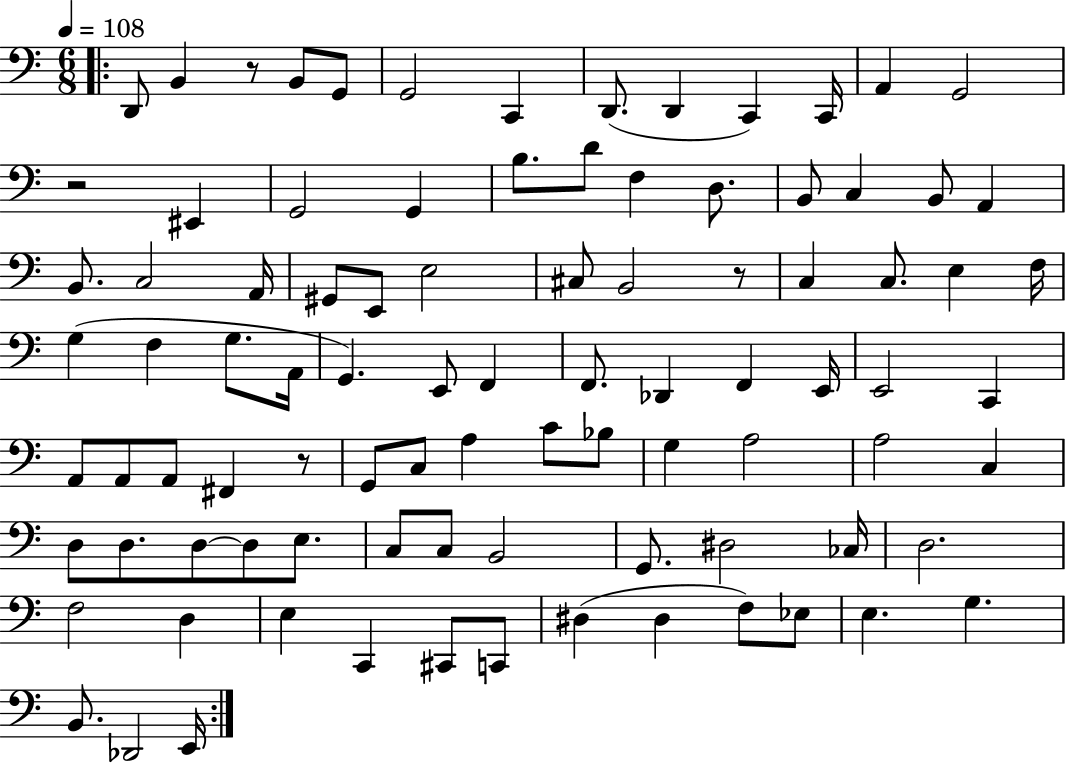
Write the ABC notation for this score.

X:1
T:
M:6/8
L:1/8
Q:1/4=108
K:C clef=bass
|: D,, B,,2 z B,, G,, | G,,4 C,,2 | (D,,3/2 D,,2 C,,2) C,,/2 | A,,2 G,,4 |
z4 ^E,,2 | G,,4 G,,2 | B,3/2 D F,2 D,3/2 | B,, C,2 B,, A,,2 |
B,,3/2 C,4 A,,/2 | ^G,, E,, E,4 | ^C, B,,4 z | C,2 C,3/2 E,2 F,/2 |
(G,2 F,2 G,3/2 A,,/2 | G,,3) E,, F,,2 | F,,3/2 _D,,2 F,,2 E,,/2 | E,,4 C,,2 |
A,, A,, A,, ^F,,2 z | G,, C, A,2 C _B, | G,2 A,4 | A,4 C,2 |
D, D,3/2 D,- D, E,3/2 | C, C, B,,4 | G,,3/2 ^D,4 _C,/2 | D,6 |
F,4 D,2 | E,2 C,,2 ^C,, =C,, | (^D,2 ^D,2 F,) _E, | E,3 G,3 |
B,,3/2 _D,,4 E,,/2 :|